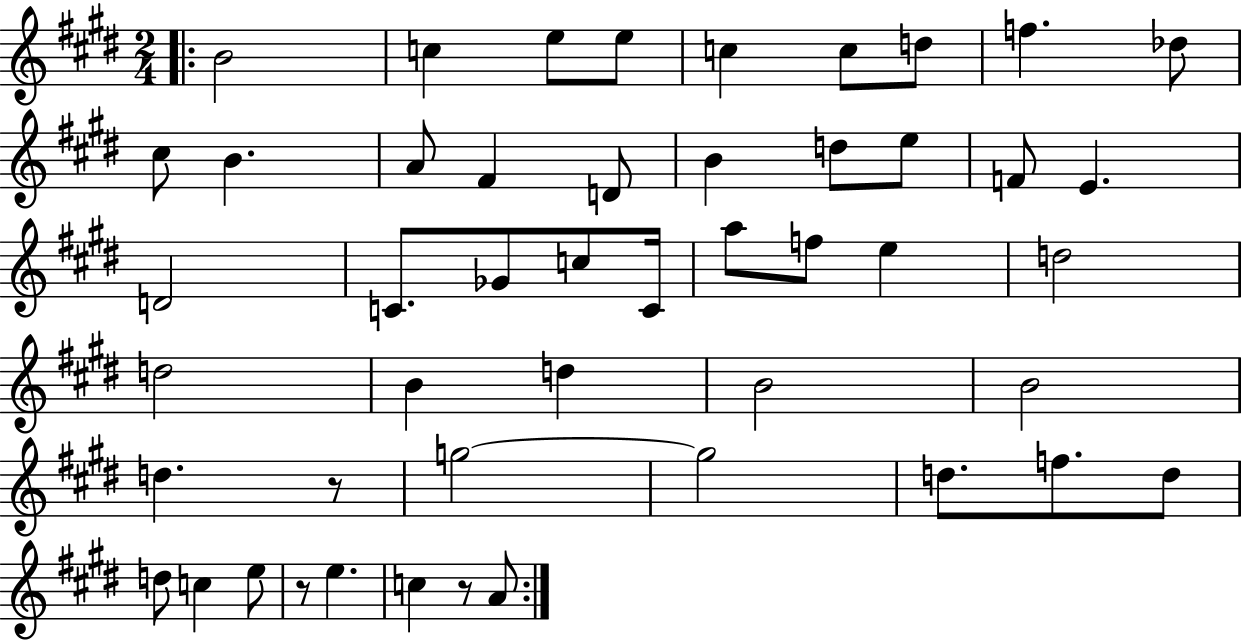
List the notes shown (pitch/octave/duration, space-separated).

B4/h C5/q E5/e E5/e C5/q C5/e D5/e F5/q. Db5/e C#5/e B4/q. A4/e F#4/q D4/e B4/q D5/e E5/e F4/e E4/q. D4/h C4/e. Gb4/e C5/e C4/s A5/e F5/e E5/q D5/h D5/h B4/q D5/q B4/h B4/h D5/q. R/e G5/h G5/h D5/e. F5/e. D5/e D5/e C5/q E5/e R/e E5/q. C5/q R/e A4/e